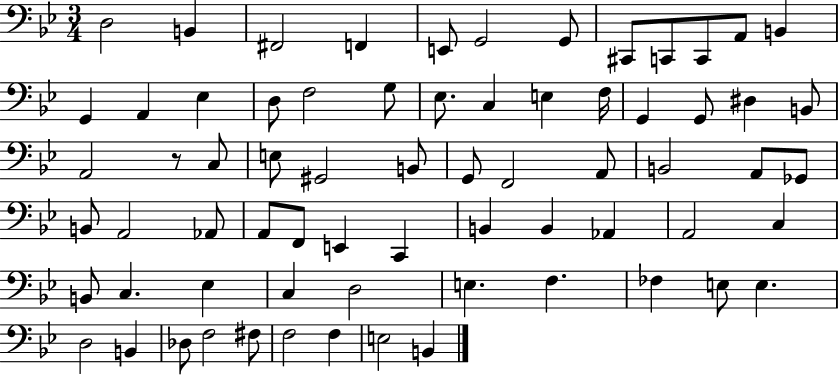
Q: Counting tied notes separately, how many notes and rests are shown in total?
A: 69